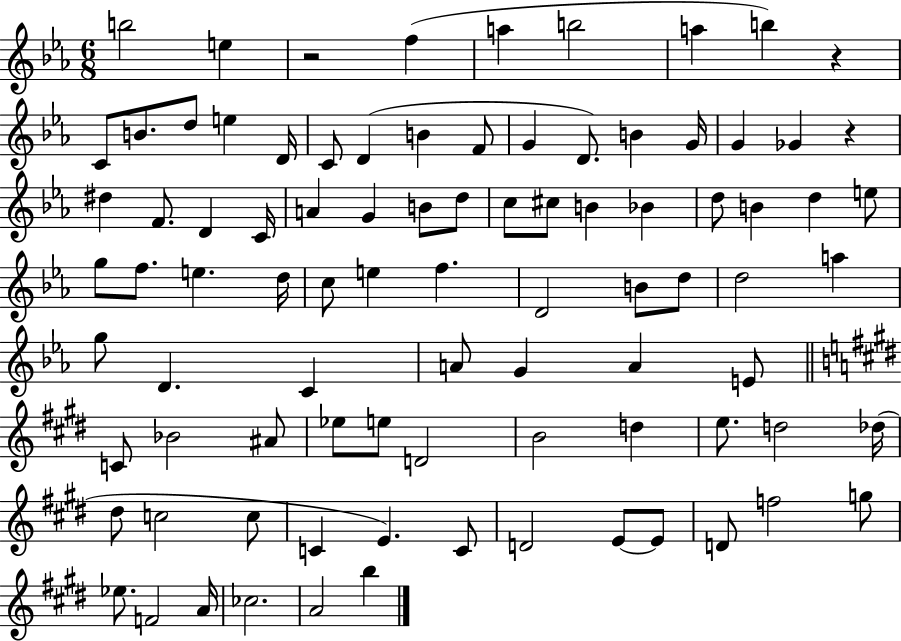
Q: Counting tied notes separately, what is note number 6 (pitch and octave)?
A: A5